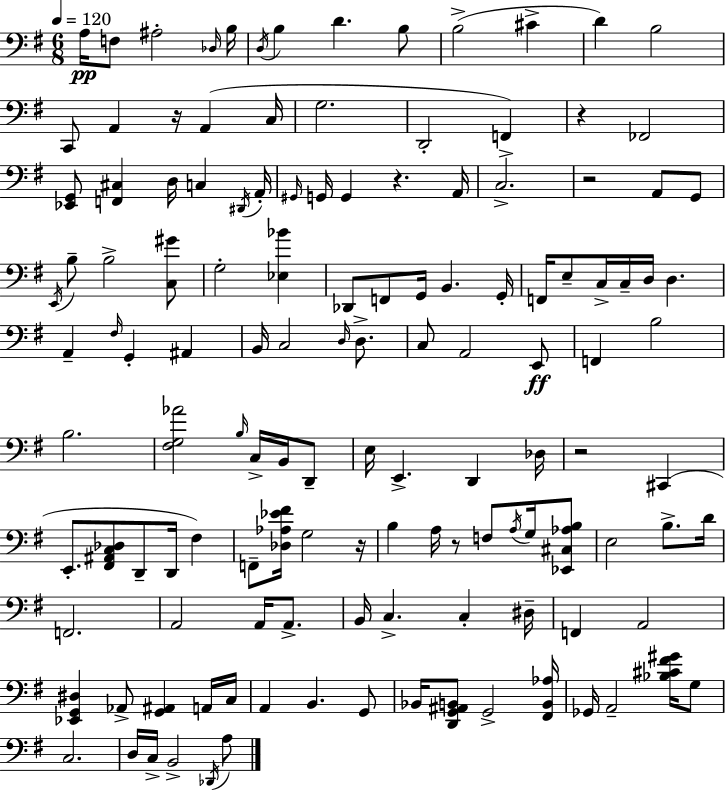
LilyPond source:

{
  \clef bass
  \numericTimeSignature
  \time 6/8
  \key e \minor
  \tempo 4 = 120
  a16\pp f8 ais2-. \grace { des16 } b16 | \acciaccatura { d16 } b4 d'4. b8 | b2->( cis'4-> | d'4) b2 | \break c,8 a,4 r16 a,4( c16 | g2. | d,2-. f,4->) | r4 fes,2 | \break <ees, g,>8 <f, cis>4 d16 c4 \acciaccatura { dis,16 } a,16-. | \grace { gis,16 } g,16 g,4 r4. a,16 | c2.-> | r2 a,8 g,8 | \break \acciaccatura { e,16 } b8-- b2-> <c gis'>8 | g2-. <ees bes'>4 | des,8 f,8 g,16 b,4. g,16-. | f,16 e8-- c16-> c16-- d16 d4. | \break a,4-- \grace { fis16 } g,4-. ais,4 | b,16 c2 \grace { d16 } d8.-> | c8 a,2 e,8\ff | f,4 b2 | \break b2. | <fis g aes'>2 \grace { b16 } c16-> b,16 d,8-- | e16 e,4.-> d,4 des16 | r2 cis,4( | \break e,8.-. <fis, ais, c des>8 d,8-- d,16 fis4) | f,8-- <des aes ees' fis'>16 g2 r16 | b4 a16 r8 f8 \acciaccatura { a16 } g16 <ees, cis aes b>8 | e2 b8.-> d'16 | \break f,2. | a,2 a,16 a,8.-> | b,16 c4.-> c4-. dis16-- | f,4 a,2 | \break <ees, g, dis>4 aes,8-> <g, ais,>4 a,16 c16 | a,4 b,4. g,8 | bes,16 <d, g, ais, b,>8 g,2-> <fis, b, aes>16 | ges,16 a,2-- <bes cis' fis' gis'>16 g8 | \break c2. | d16 c16-> b,2-> \acciaccatura { des,16 } a8 | \bar "|."
}